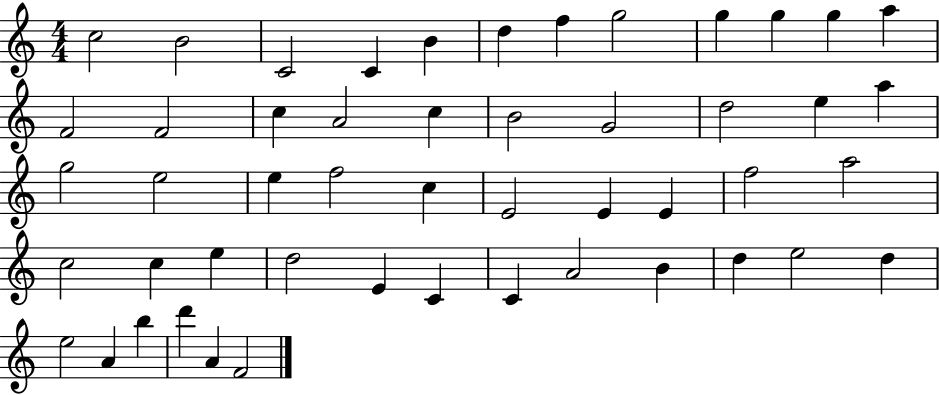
C5/h B4/h C4/h C4/q B4/q D5/q F5/q G5/h G5/q G5/q G5/q A5/q F4/h F4/h C5/q A4/h C5/q B4/h G4/h D5/h E5/q A5/q G5/h E5/h E5/q F5/h C5/q E4/h E4/q E4/q F5/h A5/h C5/h C5/q E5/q D5/h E4/q C4/q C4/q A4/h B4/q D5/q E5/h D5/q E5/h A4/q B5/q D6/q A4/q F4/h